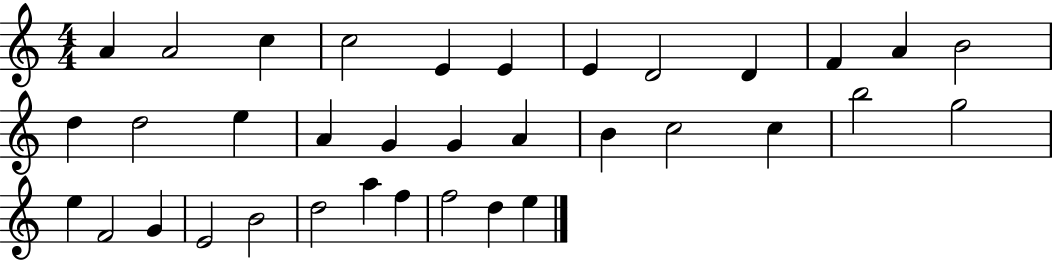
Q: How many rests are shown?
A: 0